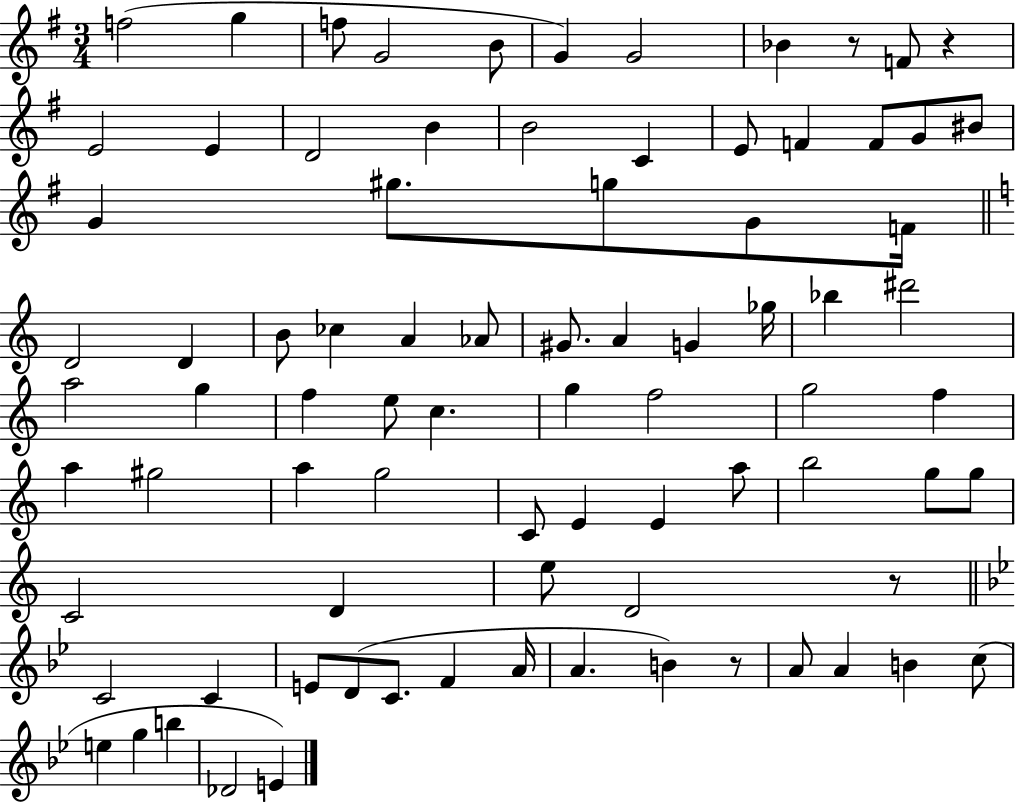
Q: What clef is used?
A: treble